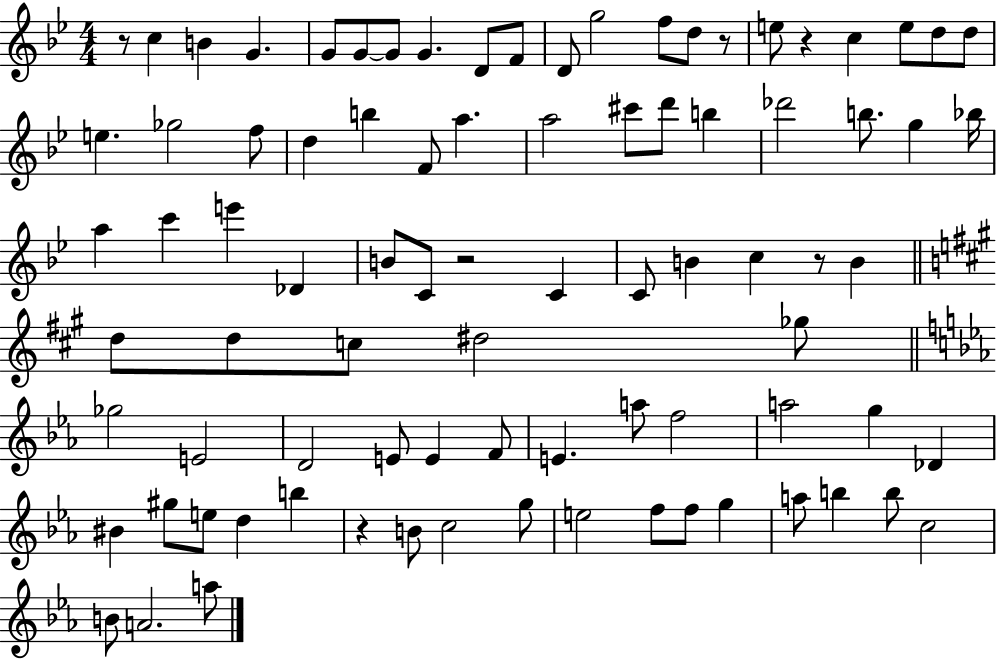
R/e C5/q B4/q G4/q. G4/e G4/e G4/e G4/q. D4/e F4/e D4/e G5/h F5/e D5/e R/e E5/e R/q C5/q E5/e D5/e D5/e E5/q. Gb5/h F5/e D5/q B5/q F4/e A5/q. A5/h C#6/e D6/e B5/q Db6/h B5/e. G5/q Bb5/s A5/q C6/q E6/q Db4/q B4/e C4/e R/h C4/q C4/e B4/q C5/q R/e B4/q D5/e D5/e C5/e D#5/h Gb5/e Gb5/h E4/h D4/h E4/e E4/q F4/e E4/q. A5/e F5/h A5/h G5/q Db4/q B#4/q G#5/e E5/e D5/q B5/q R/q B4/e C5/h G5/e E5/h F5/e F5/e G5/q A5/e B5/q B5/e C5/h B4/e A4/h. A5/e